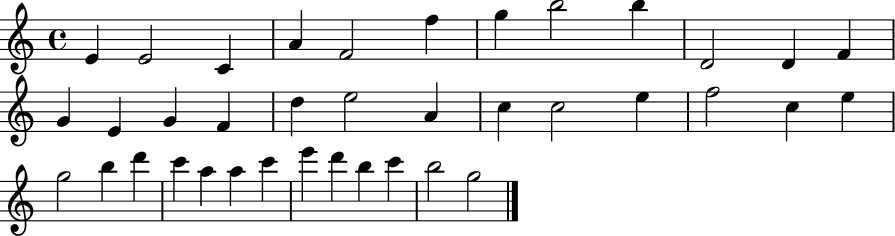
{
  \clef treble
  \time 4/4
  \defaultTimeSignature
  \key c \major
  e'4 e'2 c'4 | a'4 f'2 f''4 | g''4 b''2 b''4 | d'2 d'4 f'4 | \break g'4 e'4 g'4 f'4 | d''4 e''2 a'4 | c''4 c''2 e''4 | f''2 c''4 e''4 | \break g''2 b''4 d'''4 | c'''4 a''4 a''4 c'''4 | e'''4 d'''4 b''4 c'''4 | b''2 g''2 | \break \bar "|."
}